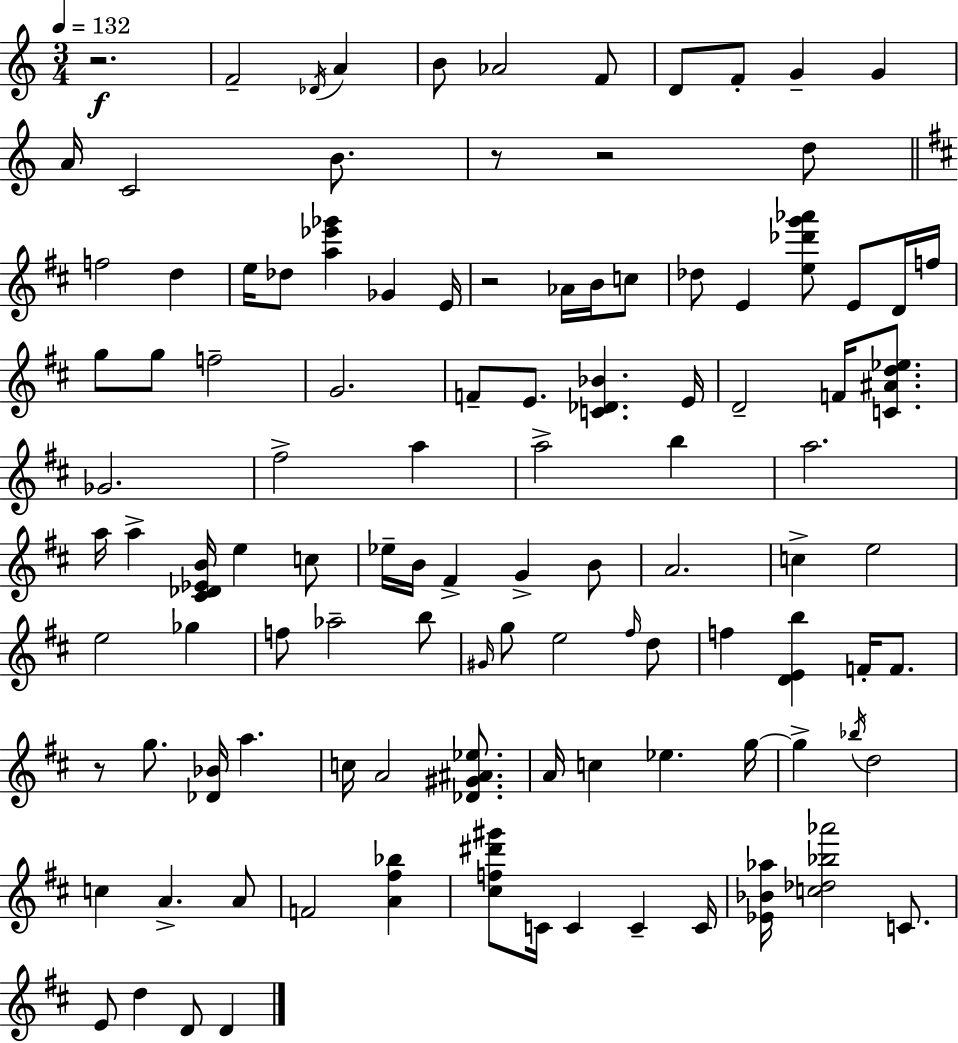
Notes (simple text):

R/h. F4/h {Db4/s} A4/q B4/e Ab4/h F4/e D4/e F4/e G4/q G4/q A4/s C4/h B4/e. R/e R/h D5/e F5/h D5/q E5/s Db5/e [A5,Eb6,Gb6]/q Gb4/q E4/s R/h Ab4/s B4/s C5/e Db5/e E4/q [E5,Db6,G6,Ab6]/e E4/e D4/s F5/s G5/e G5/e F5/h G4/h. F4/e E4/e. [C4,Db4,Bb4]/q. E4/s D4/h F4/s [C4,A#4,D5,Eb5]/e. Gb4/h. F#5/h A5/q A5/h B5/q A5/h. A5/s A5/q [C#4,Db4,Eb4,B4]/s E5/q C5/e Eb5/s B4/s F#4/q G4/q B4/e A4/h. C5/q E5/h E5/h Gb5/q F5/e Ab5/h B5/e {G#4/s} G5/e E5/h {F#5/s} D5/e F5/q [D4,E4,B5]/q F4/s F4/e. R/e G5/e. [Db4,Bb4]/s A5/q. C5/s A4/h [Db4,G#4,A#4,Eb5]/e. A4/s C5/q Eb5/q. G5/s G5/q {Bb5/s} D5/h C5/q A4/q. A4/e F4/h [A4,F#5,Bb5]/q [C#5,F5,D#6,G#6]/e C4/s C4/q C4/q C4/s [Eb4,Bb4,Ab5]/s [C5,Db5,Bb5,Ab6]/h C4/e. E4/e D5/q D4/e D4/q